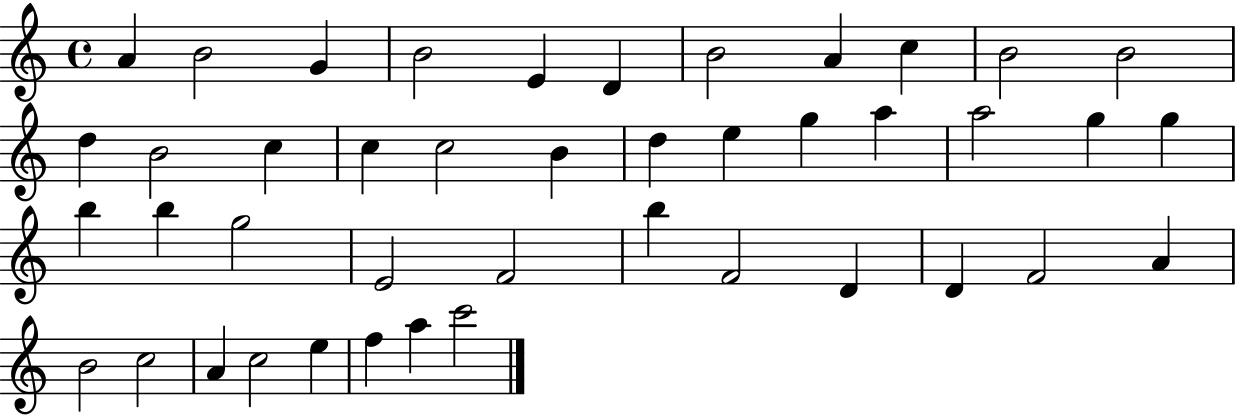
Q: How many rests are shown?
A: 0